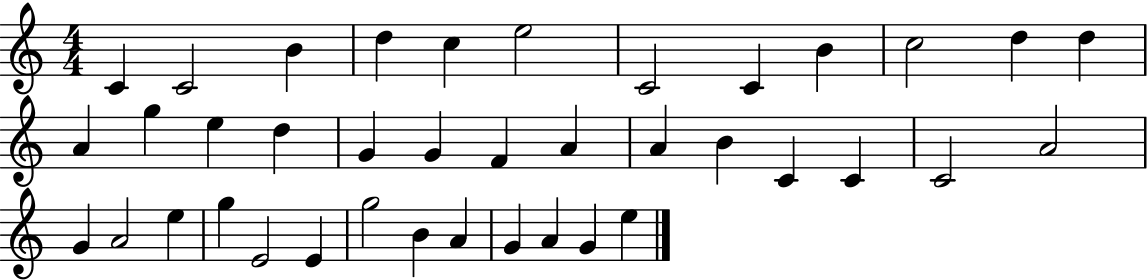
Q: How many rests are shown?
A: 0